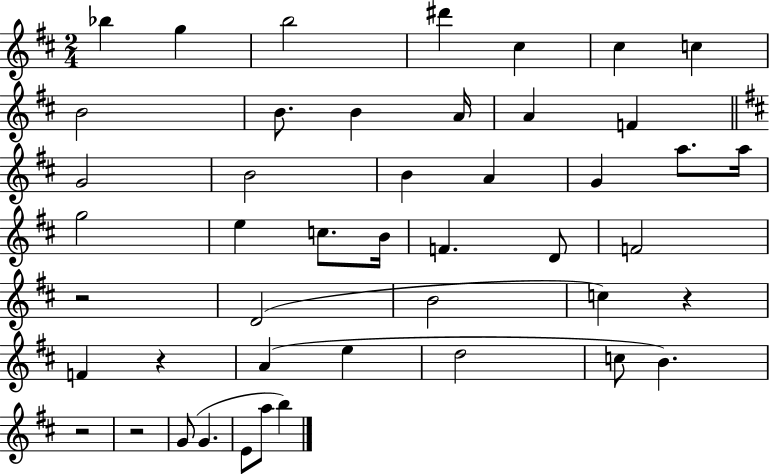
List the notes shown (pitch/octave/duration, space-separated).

Bb5/q G5/q B5/h D#6/q C#5/q C#5/q C5/q B4/h B4/e. B4/q A4/s A4/q F4/q G4/h B4/h B4/q A4/q G4/q A5/e. A5/s G5/h E5/q C5/e. B4/s F4/q. D4/e F4/h R/h D4/h B4/h C5/q R/q F4/q R/q A4/q E5/q D5/h C5/e B4/q. R/h R/h G4/e G4/q. E4/e A5/e B5/q